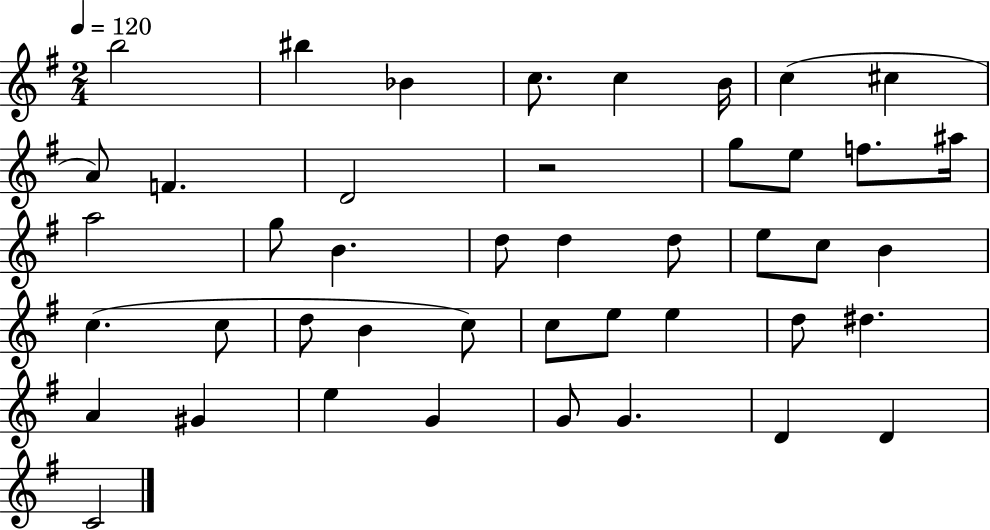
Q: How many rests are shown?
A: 1